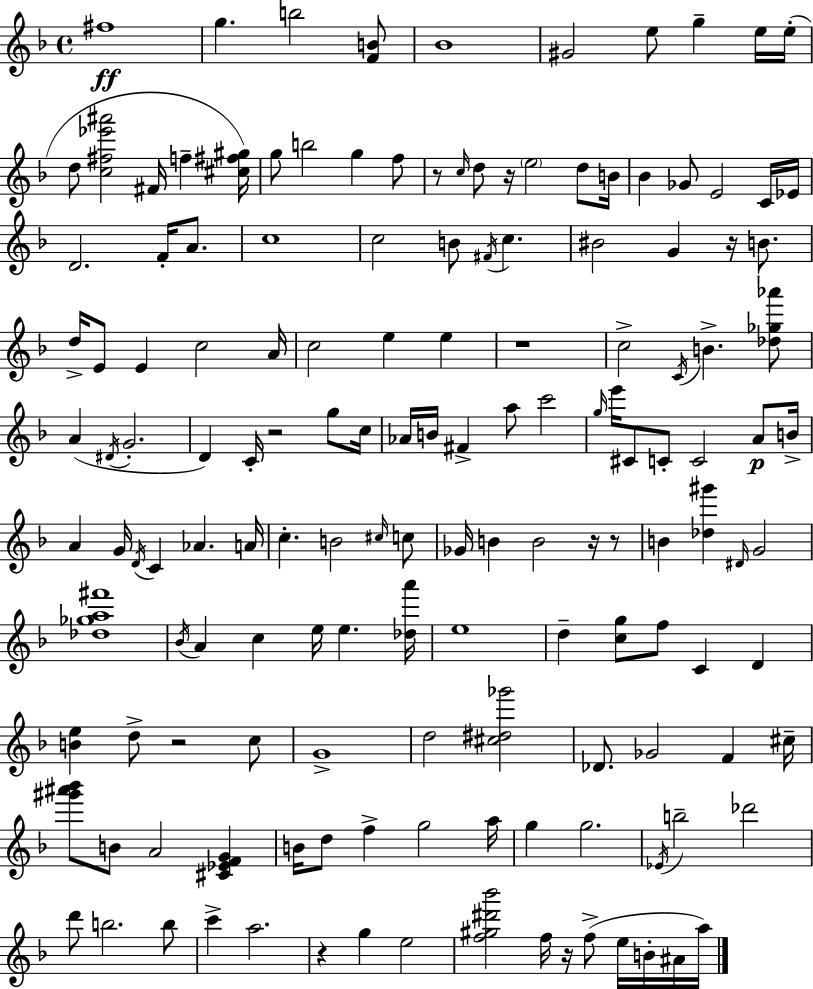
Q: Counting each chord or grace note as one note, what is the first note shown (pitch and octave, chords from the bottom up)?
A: F#5